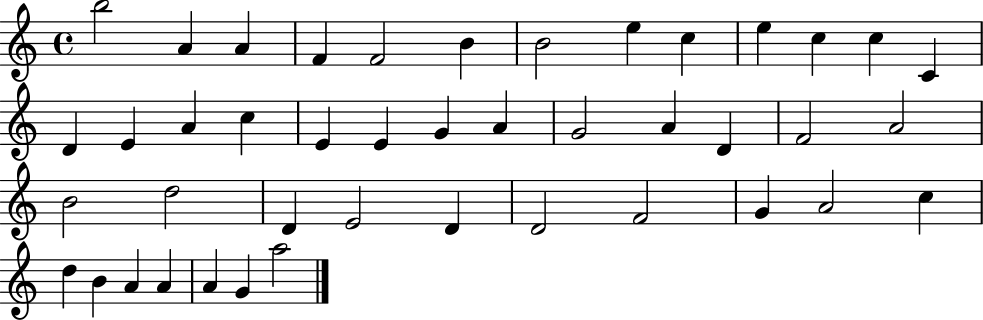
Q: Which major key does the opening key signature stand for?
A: C major